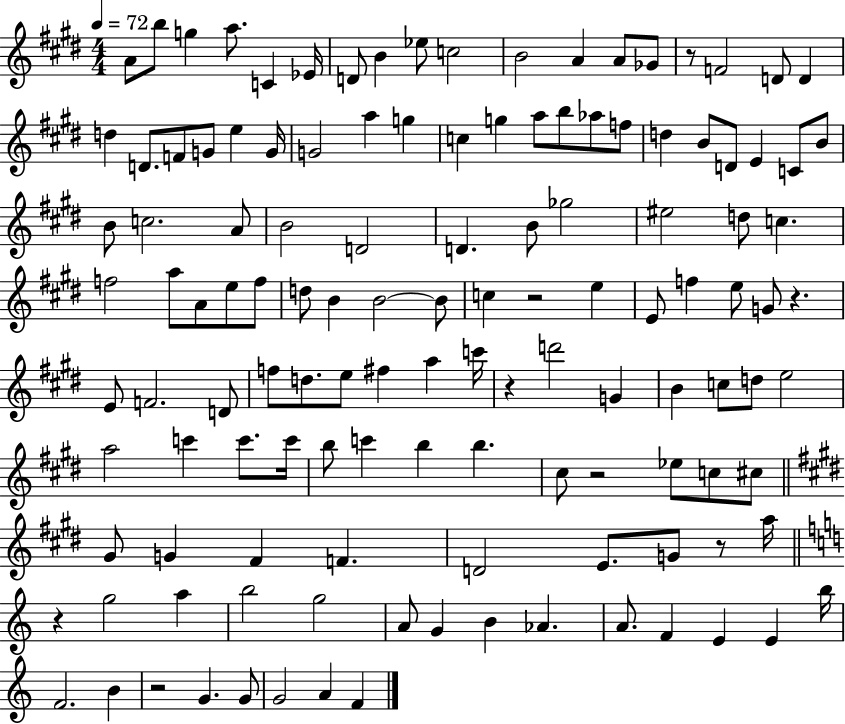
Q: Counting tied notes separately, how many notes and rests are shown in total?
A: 127